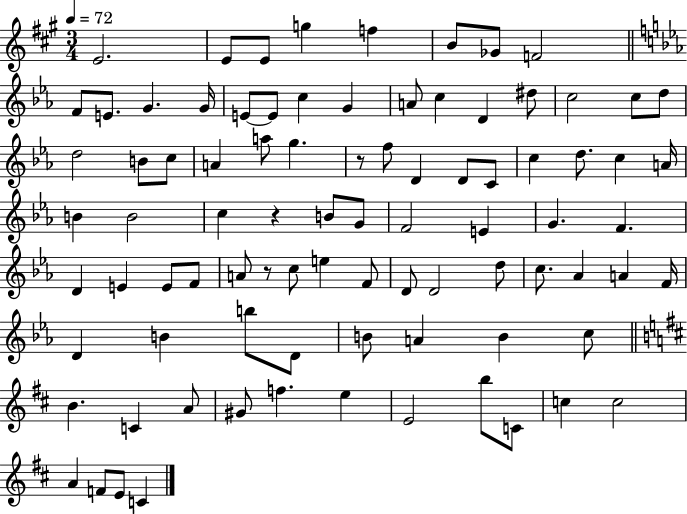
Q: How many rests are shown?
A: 3